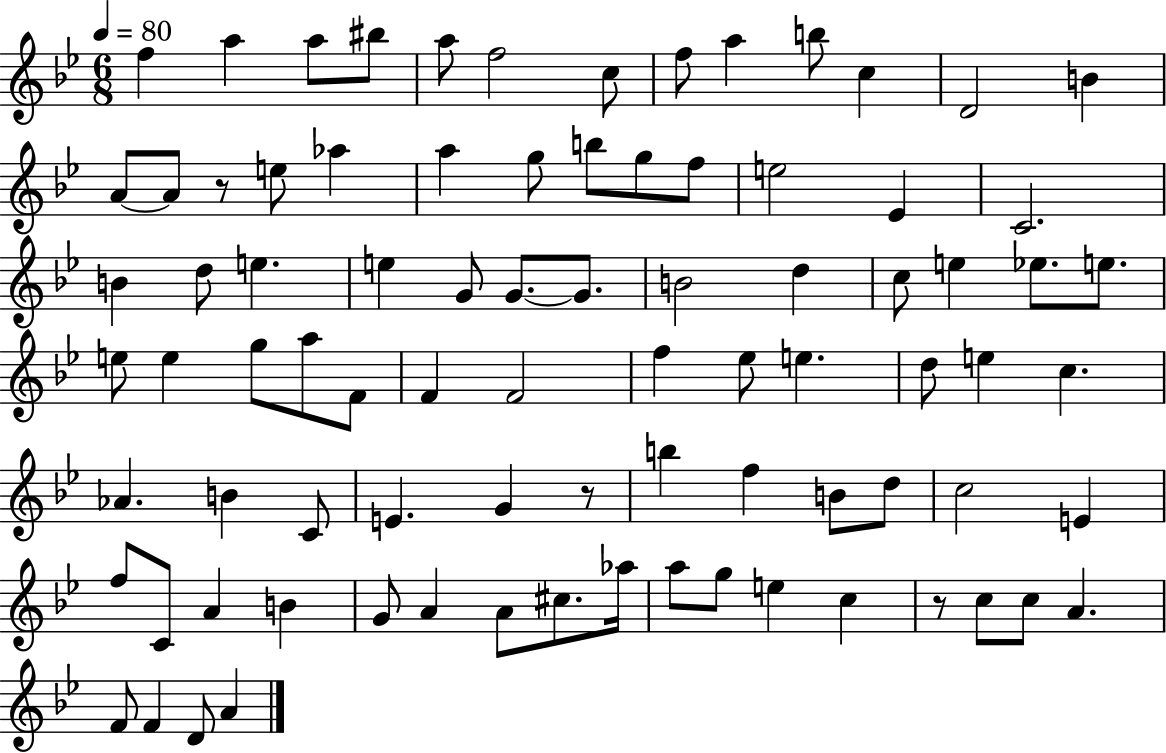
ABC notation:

X:1
T:
M:6/8
L:1/8
Q:1/4=80
K:Bb
f2 a2 a ^b | a f4 c | f a2 =b c2 | D4 =B2 |
A- A z =e _a2 | a2 g =b g f | =e4 _E2 | C6 |
=B2 d =e3 | =e2 G G3/2- G3/2 | =B4 d2 | c =e2 _e3/2 =e3/2 |
=e =e2 g a F | F2 F4 | f2 e =e3 | d =e2 c3 |
_A3 =B2 C | =E3 G2 z | =b2 f2 =B d | c4 =E2 |
f C A2 =B2 | G A2 A ^c3/2 _a/2 | a g =e2 c2 | z c c A3 |
F F2 D A2 |]